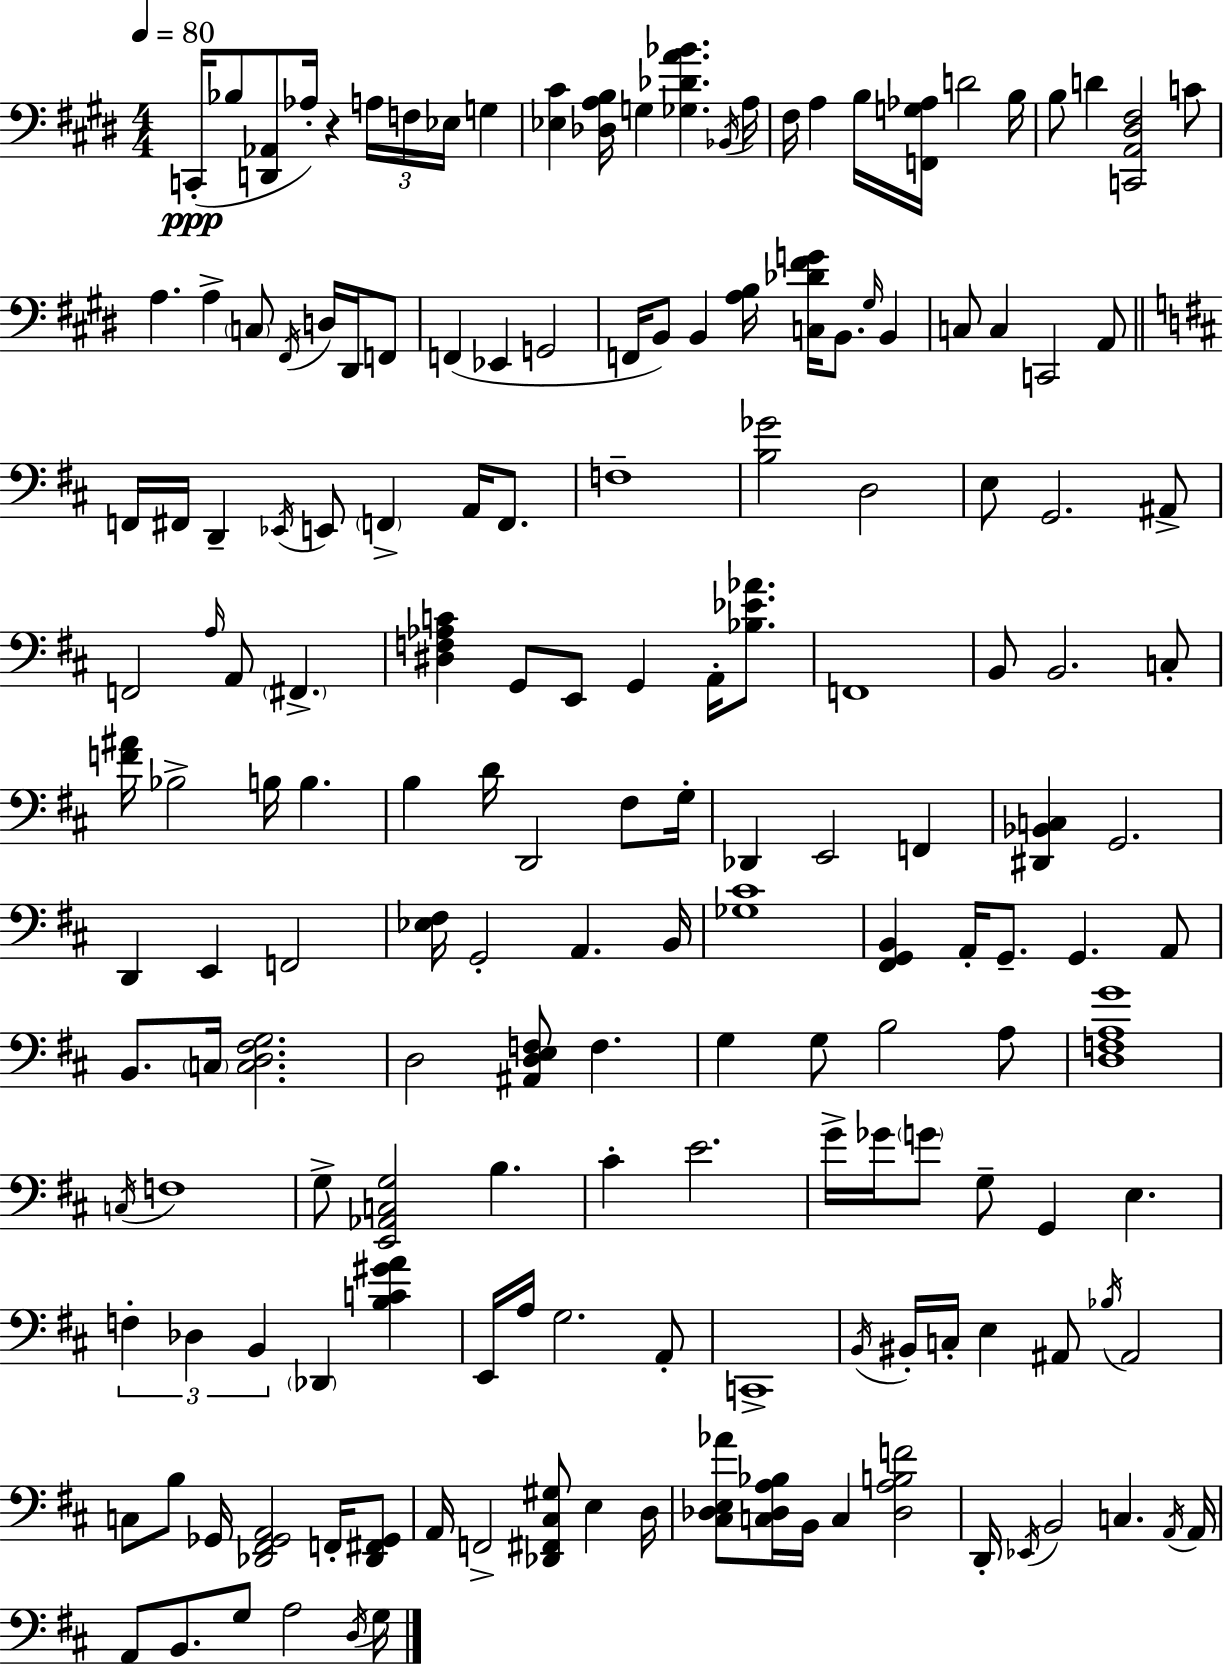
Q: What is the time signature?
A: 4/4